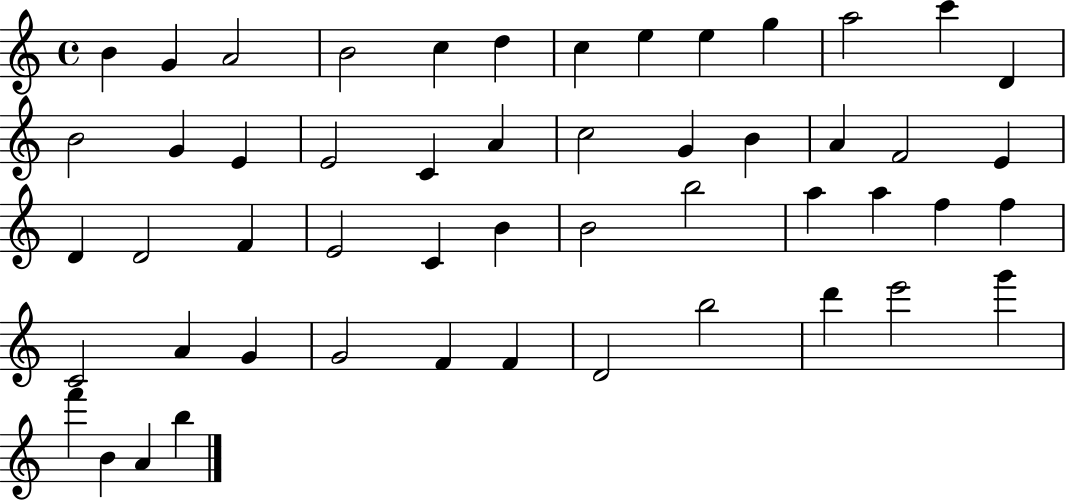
B4/q G4/q A4/h B4/h C5/q D5/q C5/q E5/q E5/q G5/q A5/h C6/q D4/q B4/h G4/q E4/q E4/h C4/q A4/q C5/h G4/q B4/q A4/q F4/h E4/q D4/q D4/h F4/q E4/h C4/q B4/q B4/h B5/h A5/q A5/q F5/q F5/q C4/h A4/q G4/q G4/h F4/q F4/q D4/h B5/h D6/q E6/h G6/q F6/q B4/q A4/q B5/q